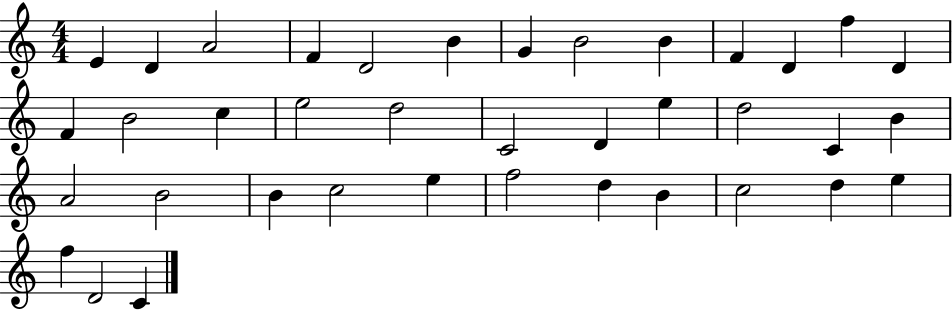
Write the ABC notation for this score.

X:1
T:
M:4/4
L:1/8
K:C
E2 D2 A4 | F2 D4 B2 | G2 B4 B2 | F2 D2 f2 D2 |
F2 B4 c2 | e4 d4 | C4 D2 e2 | d4 C2 B2 |
A4 B4 | B2 c4 e2 | f4 d2 B2 | c4 d2 e2 |
f2 D4 C2 |]